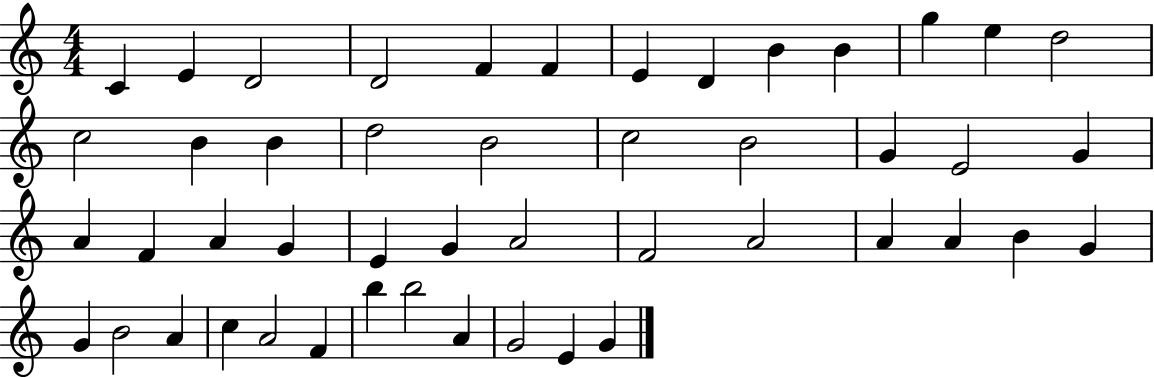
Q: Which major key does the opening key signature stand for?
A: C major